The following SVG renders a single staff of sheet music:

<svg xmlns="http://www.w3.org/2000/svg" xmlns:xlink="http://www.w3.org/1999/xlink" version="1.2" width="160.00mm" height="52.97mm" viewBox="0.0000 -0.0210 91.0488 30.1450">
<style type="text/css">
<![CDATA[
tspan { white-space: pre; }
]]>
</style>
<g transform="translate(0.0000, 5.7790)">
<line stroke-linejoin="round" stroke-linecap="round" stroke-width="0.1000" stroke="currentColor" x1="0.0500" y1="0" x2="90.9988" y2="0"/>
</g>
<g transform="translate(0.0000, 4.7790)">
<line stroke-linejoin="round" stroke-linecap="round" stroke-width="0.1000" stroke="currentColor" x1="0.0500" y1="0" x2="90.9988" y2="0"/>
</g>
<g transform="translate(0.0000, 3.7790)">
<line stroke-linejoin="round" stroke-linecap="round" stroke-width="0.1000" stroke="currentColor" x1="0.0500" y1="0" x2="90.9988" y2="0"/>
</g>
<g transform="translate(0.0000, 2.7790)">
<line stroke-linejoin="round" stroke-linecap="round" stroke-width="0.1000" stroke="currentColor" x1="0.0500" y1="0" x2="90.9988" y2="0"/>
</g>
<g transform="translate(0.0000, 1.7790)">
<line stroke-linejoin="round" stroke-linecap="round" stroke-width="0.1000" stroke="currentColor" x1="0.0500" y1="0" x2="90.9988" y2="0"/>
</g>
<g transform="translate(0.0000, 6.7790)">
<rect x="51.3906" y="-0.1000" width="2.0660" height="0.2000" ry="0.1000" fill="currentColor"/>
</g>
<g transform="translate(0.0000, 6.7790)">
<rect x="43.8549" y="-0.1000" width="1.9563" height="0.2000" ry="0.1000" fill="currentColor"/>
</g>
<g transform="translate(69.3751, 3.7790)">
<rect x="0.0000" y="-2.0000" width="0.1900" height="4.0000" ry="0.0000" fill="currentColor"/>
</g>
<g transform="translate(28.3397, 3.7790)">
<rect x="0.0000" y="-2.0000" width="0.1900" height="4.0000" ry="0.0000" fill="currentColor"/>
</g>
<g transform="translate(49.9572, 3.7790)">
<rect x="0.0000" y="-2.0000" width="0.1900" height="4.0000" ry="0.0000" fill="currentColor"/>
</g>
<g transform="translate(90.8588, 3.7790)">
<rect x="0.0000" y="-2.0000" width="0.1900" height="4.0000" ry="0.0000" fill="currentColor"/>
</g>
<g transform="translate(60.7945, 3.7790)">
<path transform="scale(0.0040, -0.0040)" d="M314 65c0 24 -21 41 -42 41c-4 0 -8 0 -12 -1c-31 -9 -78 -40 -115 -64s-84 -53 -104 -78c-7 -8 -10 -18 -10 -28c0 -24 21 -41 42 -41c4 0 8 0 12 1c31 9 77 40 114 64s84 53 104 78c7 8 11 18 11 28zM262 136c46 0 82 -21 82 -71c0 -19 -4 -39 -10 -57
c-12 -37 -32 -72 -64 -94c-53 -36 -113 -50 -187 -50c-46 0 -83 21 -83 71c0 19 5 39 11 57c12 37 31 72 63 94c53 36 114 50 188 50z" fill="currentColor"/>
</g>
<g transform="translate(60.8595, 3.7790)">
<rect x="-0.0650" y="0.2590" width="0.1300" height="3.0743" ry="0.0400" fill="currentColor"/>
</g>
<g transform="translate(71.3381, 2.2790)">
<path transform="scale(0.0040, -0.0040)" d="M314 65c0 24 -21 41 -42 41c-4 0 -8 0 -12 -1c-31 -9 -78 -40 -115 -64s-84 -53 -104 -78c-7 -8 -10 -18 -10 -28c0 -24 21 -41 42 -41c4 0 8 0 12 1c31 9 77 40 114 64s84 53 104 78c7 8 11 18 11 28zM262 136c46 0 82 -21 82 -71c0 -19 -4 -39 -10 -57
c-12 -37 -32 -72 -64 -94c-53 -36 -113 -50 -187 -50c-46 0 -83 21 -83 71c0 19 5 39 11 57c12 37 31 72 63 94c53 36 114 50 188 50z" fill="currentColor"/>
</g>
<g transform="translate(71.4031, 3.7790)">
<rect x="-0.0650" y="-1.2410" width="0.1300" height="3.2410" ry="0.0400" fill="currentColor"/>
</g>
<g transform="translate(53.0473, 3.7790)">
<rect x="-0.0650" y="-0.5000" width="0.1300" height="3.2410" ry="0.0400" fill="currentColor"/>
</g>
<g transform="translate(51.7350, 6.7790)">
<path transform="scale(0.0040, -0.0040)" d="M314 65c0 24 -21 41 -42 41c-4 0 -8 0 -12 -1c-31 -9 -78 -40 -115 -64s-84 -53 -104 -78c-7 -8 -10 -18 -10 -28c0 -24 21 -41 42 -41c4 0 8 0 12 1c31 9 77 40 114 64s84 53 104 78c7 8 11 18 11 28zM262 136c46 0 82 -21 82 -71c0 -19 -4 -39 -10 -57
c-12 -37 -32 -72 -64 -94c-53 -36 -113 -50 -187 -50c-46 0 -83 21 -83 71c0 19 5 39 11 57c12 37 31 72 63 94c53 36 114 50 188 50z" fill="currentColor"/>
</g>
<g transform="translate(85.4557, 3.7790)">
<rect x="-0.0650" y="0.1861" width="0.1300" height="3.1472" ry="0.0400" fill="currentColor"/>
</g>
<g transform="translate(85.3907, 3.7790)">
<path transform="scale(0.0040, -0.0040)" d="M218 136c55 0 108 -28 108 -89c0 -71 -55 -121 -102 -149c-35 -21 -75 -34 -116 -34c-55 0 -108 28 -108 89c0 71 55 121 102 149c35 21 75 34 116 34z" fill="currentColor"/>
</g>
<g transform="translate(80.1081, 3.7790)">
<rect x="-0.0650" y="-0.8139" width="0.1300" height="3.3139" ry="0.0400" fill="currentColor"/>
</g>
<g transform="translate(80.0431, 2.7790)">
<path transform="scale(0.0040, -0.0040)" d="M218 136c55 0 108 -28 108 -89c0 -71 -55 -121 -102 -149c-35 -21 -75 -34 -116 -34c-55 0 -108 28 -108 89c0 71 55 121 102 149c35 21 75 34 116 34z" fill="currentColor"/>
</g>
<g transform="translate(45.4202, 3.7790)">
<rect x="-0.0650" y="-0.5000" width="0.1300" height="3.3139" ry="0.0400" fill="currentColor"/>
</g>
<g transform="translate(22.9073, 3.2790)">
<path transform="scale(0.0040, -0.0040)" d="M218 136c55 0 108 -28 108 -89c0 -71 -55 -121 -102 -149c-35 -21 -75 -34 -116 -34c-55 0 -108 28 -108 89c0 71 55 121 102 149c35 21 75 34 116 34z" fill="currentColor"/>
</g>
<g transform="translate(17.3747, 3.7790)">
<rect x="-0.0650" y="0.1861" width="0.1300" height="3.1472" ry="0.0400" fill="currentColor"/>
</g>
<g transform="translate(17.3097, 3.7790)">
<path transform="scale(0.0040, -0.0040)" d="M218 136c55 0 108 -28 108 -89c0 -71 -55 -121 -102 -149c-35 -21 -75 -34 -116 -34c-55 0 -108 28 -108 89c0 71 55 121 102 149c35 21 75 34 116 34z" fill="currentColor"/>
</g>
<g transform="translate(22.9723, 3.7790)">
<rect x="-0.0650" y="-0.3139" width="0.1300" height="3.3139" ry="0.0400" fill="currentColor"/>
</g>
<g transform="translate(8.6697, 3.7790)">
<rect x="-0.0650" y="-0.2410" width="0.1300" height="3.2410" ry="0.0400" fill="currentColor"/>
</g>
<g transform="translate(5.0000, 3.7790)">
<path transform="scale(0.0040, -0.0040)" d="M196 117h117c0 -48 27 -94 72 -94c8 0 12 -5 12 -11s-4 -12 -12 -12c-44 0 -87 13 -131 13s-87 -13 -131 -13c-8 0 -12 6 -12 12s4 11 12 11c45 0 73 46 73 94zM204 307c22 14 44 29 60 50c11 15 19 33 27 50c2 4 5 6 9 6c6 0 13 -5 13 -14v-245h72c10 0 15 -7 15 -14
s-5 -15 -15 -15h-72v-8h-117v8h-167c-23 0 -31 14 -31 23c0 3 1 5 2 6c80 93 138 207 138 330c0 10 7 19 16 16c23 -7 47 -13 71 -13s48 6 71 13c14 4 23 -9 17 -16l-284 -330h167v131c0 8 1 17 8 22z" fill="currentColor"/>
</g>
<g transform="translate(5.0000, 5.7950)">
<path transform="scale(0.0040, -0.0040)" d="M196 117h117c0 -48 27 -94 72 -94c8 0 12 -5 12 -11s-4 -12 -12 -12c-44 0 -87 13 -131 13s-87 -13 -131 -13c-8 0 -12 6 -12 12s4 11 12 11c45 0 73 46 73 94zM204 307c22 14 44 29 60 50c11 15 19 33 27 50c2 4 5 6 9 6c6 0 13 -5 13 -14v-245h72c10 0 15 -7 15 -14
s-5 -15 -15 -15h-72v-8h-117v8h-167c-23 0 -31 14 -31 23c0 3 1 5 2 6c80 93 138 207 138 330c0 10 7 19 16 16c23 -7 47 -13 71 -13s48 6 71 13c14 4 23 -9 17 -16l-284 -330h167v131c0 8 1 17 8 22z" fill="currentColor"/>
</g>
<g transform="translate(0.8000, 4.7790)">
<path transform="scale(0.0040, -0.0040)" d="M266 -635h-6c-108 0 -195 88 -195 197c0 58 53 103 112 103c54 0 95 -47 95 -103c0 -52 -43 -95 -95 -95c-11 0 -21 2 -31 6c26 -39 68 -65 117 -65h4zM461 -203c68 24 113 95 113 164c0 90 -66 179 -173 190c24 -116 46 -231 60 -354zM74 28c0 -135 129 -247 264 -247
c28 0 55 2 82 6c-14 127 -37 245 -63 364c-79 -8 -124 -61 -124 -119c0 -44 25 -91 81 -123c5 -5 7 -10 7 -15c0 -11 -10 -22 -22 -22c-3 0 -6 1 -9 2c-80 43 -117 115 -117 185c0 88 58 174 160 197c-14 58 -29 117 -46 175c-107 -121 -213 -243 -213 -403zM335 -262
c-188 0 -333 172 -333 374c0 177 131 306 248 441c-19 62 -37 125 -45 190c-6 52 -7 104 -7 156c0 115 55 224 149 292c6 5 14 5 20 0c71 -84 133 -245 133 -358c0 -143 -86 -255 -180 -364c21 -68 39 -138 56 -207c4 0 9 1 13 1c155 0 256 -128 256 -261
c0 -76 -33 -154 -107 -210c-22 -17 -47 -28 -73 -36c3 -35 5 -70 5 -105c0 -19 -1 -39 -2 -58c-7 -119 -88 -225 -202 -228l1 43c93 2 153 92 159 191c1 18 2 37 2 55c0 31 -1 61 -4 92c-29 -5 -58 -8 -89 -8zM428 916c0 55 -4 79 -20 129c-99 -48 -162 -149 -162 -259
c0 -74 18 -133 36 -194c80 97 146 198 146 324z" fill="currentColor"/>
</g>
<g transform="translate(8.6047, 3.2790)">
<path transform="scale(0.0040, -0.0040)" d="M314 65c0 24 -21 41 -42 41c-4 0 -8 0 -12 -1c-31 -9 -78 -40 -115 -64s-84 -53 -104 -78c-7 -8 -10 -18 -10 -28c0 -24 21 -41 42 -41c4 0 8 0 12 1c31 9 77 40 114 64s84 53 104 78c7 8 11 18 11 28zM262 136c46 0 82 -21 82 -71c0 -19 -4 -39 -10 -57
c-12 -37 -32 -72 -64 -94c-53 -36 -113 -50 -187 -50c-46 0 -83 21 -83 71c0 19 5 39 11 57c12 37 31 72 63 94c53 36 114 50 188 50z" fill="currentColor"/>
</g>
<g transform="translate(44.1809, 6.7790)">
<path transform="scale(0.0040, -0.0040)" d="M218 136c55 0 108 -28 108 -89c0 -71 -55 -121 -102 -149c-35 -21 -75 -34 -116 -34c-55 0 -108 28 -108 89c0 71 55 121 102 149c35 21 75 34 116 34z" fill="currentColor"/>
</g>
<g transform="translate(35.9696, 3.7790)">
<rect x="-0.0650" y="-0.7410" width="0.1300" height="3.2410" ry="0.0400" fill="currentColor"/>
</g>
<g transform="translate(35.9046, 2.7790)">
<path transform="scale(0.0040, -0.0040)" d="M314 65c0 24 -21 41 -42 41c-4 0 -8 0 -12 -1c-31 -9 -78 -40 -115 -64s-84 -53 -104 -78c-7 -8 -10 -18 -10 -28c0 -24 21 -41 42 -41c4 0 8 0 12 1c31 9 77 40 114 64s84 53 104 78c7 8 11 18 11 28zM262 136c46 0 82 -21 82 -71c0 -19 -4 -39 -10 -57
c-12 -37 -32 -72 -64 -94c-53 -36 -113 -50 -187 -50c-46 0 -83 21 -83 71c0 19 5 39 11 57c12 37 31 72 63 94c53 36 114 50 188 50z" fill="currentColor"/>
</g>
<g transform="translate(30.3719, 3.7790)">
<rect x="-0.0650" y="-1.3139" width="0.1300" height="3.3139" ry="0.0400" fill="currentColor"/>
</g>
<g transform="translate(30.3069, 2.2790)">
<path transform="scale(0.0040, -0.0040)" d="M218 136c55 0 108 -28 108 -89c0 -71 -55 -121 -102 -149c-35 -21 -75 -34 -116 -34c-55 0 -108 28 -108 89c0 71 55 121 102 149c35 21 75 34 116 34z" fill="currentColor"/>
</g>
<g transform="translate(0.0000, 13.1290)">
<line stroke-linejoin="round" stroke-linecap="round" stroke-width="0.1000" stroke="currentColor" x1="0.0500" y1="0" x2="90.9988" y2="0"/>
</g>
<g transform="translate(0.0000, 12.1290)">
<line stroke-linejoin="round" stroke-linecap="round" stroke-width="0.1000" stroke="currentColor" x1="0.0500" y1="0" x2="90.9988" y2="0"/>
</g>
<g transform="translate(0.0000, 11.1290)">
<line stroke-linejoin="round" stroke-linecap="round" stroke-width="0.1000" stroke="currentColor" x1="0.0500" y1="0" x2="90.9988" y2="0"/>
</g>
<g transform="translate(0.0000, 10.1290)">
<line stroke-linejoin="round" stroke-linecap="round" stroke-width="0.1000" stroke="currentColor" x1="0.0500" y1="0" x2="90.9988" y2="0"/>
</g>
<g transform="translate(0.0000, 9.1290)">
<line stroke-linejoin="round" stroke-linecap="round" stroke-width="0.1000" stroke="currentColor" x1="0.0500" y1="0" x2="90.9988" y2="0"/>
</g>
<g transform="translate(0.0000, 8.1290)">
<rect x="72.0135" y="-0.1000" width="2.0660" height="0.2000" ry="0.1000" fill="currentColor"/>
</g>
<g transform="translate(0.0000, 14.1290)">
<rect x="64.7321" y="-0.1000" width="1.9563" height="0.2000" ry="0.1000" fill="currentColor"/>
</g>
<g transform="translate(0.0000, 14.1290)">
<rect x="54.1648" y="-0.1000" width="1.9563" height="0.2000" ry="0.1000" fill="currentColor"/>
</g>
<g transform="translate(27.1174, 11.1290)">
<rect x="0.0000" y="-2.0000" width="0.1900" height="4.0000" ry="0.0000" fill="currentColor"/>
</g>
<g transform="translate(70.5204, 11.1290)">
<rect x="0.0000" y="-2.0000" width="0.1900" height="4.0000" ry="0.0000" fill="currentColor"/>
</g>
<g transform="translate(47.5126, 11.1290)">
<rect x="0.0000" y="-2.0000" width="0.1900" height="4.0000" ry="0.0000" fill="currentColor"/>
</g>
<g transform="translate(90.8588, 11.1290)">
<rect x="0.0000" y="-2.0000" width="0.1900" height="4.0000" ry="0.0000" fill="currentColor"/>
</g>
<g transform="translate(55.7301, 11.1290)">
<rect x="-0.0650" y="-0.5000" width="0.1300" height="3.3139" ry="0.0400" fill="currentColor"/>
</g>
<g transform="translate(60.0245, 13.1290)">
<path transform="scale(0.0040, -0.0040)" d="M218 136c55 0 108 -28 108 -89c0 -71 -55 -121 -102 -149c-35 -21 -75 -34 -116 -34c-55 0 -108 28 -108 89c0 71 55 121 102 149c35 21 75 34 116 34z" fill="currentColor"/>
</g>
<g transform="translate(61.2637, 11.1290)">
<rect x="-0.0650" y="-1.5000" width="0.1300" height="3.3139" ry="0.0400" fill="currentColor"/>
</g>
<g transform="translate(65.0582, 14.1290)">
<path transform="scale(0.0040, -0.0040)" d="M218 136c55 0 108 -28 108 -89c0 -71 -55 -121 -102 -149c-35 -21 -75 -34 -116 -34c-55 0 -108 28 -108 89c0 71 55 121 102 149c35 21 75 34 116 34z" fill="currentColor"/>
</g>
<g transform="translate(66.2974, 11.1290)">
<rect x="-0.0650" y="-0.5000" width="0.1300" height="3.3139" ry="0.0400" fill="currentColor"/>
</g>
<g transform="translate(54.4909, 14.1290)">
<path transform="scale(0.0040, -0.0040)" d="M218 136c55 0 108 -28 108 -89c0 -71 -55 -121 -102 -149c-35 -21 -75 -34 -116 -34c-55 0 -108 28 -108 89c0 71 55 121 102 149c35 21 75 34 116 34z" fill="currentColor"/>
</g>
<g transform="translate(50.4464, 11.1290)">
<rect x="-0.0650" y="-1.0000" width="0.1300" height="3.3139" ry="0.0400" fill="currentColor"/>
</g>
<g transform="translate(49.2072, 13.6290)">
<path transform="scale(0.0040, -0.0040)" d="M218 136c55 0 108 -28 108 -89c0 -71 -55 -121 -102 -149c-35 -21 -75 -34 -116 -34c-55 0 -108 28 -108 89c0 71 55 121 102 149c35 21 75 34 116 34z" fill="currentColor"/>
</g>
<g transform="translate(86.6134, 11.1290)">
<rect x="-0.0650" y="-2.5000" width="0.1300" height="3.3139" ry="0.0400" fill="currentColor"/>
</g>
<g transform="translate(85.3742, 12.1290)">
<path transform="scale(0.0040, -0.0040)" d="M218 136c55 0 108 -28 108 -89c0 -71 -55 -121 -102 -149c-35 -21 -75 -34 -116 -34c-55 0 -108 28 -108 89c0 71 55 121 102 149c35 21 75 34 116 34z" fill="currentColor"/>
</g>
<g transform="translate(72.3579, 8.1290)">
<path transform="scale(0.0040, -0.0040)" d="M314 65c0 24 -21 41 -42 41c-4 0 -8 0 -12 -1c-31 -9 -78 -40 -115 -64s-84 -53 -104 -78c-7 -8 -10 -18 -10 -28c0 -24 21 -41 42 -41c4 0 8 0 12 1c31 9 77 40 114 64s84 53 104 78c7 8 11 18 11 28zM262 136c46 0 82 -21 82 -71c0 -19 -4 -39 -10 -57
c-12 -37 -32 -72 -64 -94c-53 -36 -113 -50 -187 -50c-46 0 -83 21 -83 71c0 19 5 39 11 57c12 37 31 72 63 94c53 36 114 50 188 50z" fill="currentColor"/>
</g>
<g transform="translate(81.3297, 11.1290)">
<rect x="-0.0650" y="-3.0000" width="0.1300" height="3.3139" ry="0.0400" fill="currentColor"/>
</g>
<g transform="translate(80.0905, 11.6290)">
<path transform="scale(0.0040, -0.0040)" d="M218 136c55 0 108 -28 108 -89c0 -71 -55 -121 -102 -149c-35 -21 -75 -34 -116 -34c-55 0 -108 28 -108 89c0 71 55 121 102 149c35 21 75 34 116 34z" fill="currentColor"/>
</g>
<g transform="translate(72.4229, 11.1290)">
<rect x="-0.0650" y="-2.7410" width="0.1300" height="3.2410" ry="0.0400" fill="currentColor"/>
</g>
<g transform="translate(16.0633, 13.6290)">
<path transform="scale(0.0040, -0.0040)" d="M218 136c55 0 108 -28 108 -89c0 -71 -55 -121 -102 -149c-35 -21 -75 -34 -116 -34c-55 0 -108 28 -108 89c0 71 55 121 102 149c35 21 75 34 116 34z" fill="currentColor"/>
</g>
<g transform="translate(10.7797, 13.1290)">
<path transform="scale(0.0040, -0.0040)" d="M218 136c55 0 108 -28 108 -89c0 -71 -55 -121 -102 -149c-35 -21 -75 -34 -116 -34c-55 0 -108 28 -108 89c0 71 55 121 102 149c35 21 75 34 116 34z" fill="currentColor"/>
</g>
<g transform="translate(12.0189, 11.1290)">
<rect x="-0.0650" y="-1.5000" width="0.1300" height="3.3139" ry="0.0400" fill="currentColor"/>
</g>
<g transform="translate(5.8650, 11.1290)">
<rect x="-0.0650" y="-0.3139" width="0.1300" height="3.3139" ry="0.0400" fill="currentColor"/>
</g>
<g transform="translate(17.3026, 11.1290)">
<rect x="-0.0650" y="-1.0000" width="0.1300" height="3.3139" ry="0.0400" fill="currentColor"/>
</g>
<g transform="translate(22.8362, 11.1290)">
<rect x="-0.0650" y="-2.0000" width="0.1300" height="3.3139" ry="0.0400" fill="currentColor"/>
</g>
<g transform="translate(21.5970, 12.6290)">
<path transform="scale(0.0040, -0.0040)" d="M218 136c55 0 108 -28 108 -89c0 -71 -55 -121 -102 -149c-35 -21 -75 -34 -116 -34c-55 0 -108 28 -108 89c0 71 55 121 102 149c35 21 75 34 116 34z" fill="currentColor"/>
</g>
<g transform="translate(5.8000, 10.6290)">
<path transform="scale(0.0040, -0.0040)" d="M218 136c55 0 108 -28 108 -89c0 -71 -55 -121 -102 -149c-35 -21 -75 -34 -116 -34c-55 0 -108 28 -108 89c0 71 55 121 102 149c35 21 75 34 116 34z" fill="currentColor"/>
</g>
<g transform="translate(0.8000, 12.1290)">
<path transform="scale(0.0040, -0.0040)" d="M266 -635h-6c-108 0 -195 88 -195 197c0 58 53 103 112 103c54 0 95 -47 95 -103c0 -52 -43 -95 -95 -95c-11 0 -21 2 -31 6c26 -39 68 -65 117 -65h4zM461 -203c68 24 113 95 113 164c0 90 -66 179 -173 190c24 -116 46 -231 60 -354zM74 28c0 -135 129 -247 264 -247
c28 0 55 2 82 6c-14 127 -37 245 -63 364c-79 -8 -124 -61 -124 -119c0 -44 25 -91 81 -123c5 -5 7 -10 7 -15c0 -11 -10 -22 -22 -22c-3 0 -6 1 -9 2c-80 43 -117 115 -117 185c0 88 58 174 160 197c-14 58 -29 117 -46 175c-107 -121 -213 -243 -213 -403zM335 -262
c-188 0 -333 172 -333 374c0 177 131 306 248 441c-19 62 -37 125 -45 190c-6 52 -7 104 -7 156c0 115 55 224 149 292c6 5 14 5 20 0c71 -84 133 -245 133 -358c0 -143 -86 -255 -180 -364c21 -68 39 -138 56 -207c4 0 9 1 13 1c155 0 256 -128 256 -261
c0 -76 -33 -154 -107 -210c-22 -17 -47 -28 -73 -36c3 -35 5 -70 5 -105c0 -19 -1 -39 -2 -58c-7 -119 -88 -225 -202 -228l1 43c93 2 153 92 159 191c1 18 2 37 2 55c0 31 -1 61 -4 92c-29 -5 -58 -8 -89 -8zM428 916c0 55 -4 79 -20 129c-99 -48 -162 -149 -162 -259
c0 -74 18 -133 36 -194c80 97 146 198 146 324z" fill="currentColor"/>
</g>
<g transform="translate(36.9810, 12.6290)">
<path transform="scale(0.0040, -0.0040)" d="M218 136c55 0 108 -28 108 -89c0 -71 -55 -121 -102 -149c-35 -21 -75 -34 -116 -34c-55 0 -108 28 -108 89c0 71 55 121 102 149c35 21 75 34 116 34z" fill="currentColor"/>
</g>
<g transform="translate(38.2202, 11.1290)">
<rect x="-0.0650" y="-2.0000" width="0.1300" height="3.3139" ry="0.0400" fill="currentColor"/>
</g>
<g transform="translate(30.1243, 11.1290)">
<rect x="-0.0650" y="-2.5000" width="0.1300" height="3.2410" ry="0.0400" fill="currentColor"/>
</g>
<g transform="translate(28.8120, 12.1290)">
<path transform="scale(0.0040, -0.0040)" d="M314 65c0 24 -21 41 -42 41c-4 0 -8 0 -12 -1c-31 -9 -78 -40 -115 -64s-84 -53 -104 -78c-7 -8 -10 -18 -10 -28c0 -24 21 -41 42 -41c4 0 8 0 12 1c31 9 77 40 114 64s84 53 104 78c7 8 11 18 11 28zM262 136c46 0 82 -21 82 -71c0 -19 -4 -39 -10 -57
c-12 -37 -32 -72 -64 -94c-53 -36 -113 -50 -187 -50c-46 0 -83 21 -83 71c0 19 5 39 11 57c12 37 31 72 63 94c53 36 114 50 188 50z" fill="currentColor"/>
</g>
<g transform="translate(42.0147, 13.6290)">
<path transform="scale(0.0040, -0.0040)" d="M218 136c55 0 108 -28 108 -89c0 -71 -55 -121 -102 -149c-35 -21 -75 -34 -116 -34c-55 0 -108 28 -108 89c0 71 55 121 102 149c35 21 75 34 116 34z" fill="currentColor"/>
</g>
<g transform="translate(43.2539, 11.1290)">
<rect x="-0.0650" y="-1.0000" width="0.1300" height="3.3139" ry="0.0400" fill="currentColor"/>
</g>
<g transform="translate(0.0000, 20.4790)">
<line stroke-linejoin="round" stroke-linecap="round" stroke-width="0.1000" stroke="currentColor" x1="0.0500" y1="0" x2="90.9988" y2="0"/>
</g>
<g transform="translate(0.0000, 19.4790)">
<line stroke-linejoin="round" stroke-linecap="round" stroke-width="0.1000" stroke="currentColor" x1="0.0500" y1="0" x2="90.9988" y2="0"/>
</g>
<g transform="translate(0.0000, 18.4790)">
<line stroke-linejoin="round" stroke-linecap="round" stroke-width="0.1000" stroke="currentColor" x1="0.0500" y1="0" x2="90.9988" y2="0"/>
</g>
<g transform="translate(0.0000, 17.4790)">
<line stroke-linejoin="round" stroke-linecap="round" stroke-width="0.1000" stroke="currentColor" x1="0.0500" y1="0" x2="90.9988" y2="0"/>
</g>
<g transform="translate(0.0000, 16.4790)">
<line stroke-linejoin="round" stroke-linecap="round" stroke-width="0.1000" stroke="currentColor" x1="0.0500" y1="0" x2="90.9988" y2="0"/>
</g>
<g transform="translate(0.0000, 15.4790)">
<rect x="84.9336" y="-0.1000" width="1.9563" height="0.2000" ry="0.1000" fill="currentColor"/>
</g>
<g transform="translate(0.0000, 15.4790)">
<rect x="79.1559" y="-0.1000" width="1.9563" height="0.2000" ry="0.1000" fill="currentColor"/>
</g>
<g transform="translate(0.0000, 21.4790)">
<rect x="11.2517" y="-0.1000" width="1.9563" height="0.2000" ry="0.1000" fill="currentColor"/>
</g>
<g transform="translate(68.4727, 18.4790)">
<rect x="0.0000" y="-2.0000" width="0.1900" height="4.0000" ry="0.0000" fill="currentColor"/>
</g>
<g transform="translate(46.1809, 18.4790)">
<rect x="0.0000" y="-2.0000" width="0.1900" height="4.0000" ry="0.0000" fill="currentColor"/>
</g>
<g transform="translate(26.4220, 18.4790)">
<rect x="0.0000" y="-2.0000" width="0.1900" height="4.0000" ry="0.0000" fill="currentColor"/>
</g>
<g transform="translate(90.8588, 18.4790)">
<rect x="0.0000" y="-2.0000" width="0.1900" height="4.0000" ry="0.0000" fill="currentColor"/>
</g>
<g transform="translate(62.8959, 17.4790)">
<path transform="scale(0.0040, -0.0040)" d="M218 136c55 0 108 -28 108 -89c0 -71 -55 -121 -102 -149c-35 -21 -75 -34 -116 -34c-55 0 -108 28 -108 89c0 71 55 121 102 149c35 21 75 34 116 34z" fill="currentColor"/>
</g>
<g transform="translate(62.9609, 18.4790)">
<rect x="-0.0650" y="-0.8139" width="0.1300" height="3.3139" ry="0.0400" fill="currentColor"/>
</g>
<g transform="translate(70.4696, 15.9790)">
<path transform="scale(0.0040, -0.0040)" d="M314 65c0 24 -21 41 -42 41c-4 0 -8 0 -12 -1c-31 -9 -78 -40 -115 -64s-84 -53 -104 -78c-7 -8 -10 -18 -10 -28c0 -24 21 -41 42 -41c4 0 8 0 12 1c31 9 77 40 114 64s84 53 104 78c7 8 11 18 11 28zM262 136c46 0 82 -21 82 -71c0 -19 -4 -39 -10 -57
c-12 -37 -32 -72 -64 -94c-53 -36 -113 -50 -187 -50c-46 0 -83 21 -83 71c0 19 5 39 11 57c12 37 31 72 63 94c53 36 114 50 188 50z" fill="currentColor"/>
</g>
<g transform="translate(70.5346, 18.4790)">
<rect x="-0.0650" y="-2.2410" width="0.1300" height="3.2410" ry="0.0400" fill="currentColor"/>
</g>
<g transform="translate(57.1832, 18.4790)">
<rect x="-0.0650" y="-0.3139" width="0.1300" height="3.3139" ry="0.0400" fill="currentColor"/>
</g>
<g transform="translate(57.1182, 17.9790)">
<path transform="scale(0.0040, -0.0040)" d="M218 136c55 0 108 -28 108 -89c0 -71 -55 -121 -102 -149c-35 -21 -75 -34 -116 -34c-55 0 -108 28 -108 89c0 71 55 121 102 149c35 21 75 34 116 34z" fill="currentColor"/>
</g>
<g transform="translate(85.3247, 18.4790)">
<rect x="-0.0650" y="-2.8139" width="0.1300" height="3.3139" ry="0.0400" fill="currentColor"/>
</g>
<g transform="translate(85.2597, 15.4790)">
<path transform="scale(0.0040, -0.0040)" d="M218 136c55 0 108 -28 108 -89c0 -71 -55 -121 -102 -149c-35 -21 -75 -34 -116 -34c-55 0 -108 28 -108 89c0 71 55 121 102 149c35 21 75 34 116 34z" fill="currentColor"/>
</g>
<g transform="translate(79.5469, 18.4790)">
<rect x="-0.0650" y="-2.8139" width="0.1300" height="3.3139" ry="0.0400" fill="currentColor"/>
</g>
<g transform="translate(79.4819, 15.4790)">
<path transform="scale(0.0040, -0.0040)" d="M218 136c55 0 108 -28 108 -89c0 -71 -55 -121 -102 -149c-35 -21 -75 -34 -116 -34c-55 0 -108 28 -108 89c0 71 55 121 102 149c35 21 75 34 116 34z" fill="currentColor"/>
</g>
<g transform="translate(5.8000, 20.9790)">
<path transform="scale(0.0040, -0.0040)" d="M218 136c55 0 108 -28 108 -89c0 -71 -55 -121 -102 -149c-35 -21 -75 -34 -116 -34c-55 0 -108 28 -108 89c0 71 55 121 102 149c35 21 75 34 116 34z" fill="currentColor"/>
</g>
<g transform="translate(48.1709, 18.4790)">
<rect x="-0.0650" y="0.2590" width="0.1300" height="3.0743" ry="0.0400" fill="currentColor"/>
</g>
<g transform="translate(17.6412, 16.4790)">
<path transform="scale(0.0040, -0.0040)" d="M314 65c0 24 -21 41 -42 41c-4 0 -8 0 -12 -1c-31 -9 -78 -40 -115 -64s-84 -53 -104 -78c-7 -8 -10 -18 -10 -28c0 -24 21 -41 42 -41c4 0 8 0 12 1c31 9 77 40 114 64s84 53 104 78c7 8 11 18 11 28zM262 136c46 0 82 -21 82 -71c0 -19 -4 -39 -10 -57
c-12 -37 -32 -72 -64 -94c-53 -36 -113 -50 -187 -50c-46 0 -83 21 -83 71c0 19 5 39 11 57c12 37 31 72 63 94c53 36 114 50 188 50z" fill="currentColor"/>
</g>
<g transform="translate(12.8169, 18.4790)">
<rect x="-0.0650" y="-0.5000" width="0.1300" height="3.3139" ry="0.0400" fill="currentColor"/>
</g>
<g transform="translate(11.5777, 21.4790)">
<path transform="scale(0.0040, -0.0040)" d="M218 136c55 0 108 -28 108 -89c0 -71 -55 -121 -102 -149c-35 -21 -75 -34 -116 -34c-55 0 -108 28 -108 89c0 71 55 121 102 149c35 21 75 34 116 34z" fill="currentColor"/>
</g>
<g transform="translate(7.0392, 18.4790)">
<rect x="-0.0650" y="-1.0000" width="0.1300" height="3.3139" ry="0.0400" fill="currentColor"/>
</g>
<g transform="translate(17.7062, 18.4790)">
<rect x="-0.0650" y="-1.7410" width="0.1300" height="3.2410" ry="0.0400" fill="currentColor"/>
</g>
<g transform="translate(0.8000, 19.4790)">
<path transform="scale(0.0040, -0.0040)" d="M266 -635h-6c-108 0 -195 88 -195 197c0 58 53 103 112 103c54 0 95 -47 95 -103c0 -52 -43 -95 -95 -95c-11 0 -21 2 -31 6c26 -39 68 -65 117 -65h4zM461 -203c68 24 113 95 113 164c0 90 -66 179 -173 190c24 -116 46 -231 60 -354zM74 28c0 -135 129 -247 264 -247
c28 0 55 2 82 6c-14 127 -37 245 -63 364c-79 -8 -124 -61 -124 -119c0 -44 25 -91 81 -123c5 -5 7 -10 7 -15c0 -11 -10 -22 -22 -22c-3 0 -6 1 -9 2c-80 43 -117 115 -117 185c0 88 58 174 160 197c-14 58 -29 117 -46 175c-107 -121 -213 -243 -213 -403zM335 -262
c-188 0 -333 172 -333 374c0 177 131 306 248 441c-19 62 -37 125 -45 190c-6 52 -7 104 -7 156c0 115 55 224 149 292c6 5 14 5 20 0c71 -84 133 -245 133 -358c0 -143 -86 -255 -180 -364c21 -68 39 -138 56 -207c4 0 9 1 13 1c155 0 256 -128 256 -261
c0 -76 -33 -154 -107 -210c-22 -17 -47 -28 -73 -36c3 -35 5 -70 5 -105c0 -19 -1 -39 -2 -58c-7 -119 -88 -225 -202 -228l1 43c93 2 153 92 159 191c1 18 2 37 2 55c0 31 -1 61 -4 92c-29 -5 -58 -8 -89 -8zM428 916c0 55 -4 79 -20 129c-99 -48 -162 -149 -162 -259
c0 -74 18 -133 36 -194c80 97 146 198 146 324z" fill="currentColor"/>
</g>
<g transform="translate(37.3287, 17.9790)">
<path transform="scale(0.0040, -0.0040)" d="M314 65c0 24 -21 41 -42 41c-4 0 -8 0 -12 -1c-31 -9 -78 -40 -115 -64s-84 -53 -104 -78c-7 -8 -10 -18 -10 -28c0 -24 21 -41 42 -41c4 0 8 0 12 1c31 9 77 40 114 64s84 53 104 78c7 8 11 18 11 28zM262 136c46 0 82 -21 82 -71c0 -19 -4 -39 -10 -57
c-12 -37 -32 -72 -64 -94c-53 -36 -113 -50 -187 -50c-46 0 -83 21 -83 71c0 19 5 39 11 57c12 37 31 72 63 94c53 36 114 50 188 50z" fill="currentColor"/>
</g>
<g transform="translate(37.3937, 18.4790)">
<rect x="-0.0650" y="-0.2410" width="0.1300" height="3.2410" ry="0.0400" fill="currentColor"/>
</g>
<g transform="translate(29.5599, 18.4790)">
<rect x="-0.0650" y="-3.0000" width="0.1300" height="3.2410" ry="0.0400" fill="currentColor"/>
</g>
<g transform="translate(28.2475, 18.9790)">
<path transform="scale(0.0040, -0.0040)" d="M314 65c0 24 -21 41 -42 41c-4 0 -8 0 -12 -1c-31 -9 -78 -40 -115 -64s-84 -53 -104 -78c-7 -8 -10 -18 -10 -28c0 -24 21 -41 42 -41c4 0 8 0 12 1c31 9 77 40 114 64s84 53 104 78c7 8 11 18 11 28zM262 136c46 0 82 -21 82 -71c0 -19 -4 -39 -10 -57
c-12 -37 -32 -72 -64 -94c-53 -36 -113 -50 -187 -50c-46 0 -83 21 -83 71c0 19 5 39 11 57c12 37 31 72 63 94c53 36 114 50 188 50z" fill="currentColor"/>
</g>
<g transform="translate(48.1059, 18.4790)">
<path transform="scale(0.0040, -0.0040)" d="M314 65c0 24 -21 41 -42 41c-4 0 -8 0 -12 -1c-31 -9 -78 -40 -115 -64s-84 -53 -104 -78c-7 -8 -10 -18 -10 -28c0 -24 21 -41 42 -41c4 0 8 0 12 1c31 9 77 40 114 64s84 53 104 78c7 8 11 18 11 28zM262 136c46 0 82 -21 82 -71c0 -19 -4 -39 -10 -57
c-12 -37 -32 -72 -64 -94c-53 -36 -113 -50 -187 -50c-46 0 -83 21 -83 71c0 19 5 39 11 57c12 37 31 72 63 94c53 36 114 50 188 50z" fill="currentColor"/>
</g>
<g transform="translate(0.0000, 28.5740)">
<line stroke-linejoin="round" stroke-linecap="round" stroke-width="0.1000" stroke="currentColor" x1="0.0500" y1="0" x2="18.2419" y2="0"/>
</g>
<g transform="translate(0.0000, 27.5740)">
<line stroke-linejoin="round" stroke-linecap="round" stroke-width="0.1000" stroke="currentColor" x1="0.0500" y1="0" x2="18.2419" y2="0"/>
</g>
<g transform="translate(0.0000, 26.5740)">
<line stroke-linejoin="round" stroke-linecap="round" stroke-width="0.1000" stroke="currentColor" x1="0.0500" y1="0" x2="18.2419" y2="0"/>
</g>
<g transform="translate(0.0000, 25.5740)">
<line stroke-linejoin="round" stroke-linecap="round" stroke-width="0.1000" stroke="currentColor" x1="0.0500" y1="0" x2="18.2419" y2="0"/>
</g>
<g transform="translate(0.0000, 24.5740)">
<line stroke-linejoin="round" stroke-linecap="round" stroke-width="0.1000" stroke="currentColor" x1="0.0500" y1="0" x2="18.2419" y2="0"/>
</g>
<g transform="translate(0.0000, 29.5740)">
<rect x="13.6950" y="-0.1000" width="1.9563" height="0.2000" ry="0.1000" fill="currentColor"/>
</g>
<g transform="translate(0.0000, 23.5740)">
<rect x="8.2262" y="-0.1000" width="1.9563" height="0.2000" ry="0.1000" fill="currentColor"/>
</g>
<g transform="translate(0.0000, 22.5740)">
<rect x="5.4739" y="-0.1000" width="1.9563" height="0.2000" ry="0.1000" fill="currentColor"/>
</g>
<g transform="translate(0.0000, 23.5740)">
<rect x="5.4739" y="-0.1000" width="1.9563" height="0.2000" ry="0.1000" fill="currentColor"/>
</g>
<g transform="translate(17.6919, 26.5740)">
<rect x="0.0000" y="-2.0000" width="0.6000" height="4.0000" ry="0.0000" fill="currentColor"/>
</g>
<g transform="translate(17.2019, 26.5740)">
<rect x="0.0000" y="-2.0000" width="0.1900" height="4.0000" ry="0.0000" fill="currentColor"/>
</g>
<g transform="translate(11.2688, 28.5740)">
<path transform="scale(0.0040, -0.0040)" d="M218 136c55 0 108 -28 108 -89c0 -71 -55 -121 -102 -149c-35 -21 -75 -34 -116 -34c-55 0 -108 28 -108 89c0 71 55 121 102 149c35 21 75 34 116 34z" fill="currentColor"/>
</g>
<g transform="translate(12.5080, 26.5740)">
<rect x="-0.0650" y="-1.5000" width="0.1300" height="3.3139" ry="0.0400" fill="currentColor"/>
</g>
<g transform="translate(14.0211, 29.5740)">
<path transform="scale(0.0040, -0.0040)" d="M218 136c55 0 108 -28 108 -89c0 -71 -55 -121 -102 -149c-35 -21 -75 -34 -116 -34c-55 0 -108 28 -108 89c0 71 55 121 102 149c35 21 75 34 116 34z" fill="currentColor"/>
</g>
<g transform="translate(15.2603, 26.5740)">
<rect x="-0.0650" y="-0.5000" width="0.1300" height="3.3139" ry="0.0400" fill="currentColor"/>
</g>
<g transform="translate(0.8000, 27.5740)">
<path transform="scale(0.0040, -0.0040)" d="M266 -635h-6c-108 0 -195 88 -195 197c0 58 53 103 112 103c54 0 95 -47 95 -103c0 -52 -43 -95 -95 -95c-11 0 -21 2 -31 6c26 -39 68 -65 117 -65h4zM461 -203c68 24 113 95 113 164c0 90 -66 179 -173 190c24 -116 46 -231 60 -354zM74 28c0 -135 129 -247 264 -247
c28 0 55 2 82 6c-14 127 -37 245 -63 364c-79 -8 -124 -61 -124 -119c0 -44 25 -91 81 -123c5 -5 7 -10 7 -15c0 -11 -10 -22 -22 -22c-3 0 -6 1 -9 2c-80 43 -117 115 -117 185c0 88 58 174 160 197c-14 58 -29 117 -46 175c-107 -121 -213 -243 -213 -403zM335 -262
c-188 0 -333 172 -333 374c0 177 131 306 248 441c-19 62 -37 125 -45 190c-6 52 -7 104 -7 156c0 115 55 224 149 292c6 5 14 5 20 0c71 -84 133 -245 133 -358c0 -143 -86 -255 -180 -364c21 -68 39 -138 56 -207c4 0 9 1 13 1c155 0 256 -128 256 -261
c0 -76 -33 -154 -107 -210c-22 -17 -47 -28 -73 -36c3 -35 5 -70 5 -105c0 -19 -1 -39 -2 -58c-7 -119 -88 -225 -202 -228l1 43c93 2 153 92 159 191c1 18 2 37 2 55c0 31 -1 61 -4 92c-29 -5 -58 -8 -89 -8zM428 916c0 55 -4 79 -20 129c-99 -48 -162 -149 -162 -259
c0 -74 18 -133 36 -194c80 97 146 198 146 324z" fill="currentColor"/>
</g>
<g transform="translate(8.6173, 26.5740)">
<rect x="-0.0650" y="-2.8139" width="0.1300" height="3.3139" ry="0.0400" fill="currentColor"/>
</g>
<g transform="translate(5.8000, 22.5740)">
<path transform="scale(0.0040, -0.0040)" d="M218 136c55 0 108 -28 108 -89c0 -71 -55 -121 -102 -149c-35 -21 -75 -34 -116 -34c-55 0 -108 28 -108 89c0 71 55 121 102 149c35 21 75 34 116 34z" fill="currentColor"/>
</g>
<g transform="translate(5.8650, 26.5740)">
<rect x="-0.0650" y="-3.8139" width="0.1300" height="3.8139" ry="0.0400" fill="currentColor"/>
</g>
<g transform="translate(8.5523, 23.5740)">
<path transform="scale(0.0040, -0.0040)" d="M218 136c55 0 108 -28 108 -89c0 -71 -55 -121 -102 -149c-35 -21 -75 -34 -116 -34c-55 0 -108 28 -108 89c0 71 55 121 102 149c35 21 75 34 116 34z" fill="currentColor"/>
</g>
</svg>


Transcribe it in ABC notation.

X:1
T:
M:4/4
L:1/8
K:C
c4 B2 c2 | e2 d4 C2 | C4 B4 | e4 d2 B2 |
c2 E2 D2 F2 | G4 F2 D2 | D2 C2 E2 C2 | a4 A2 G2 |
D2 C2 f4 | A4 c4 | B4 c2 d2 | g4 a2 a2 |
c'2 a2 E2 C2 |]